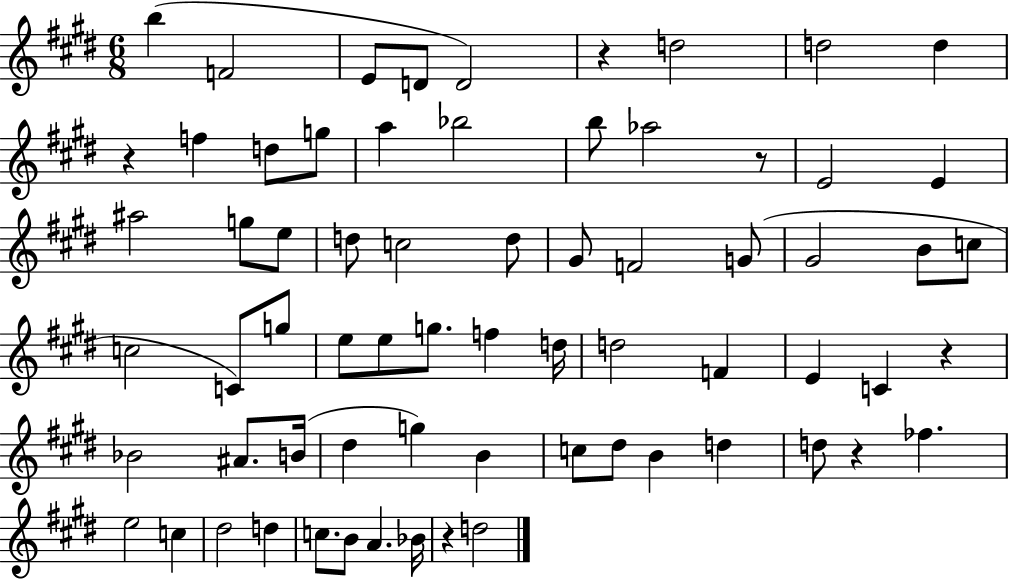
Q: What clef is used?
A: treble